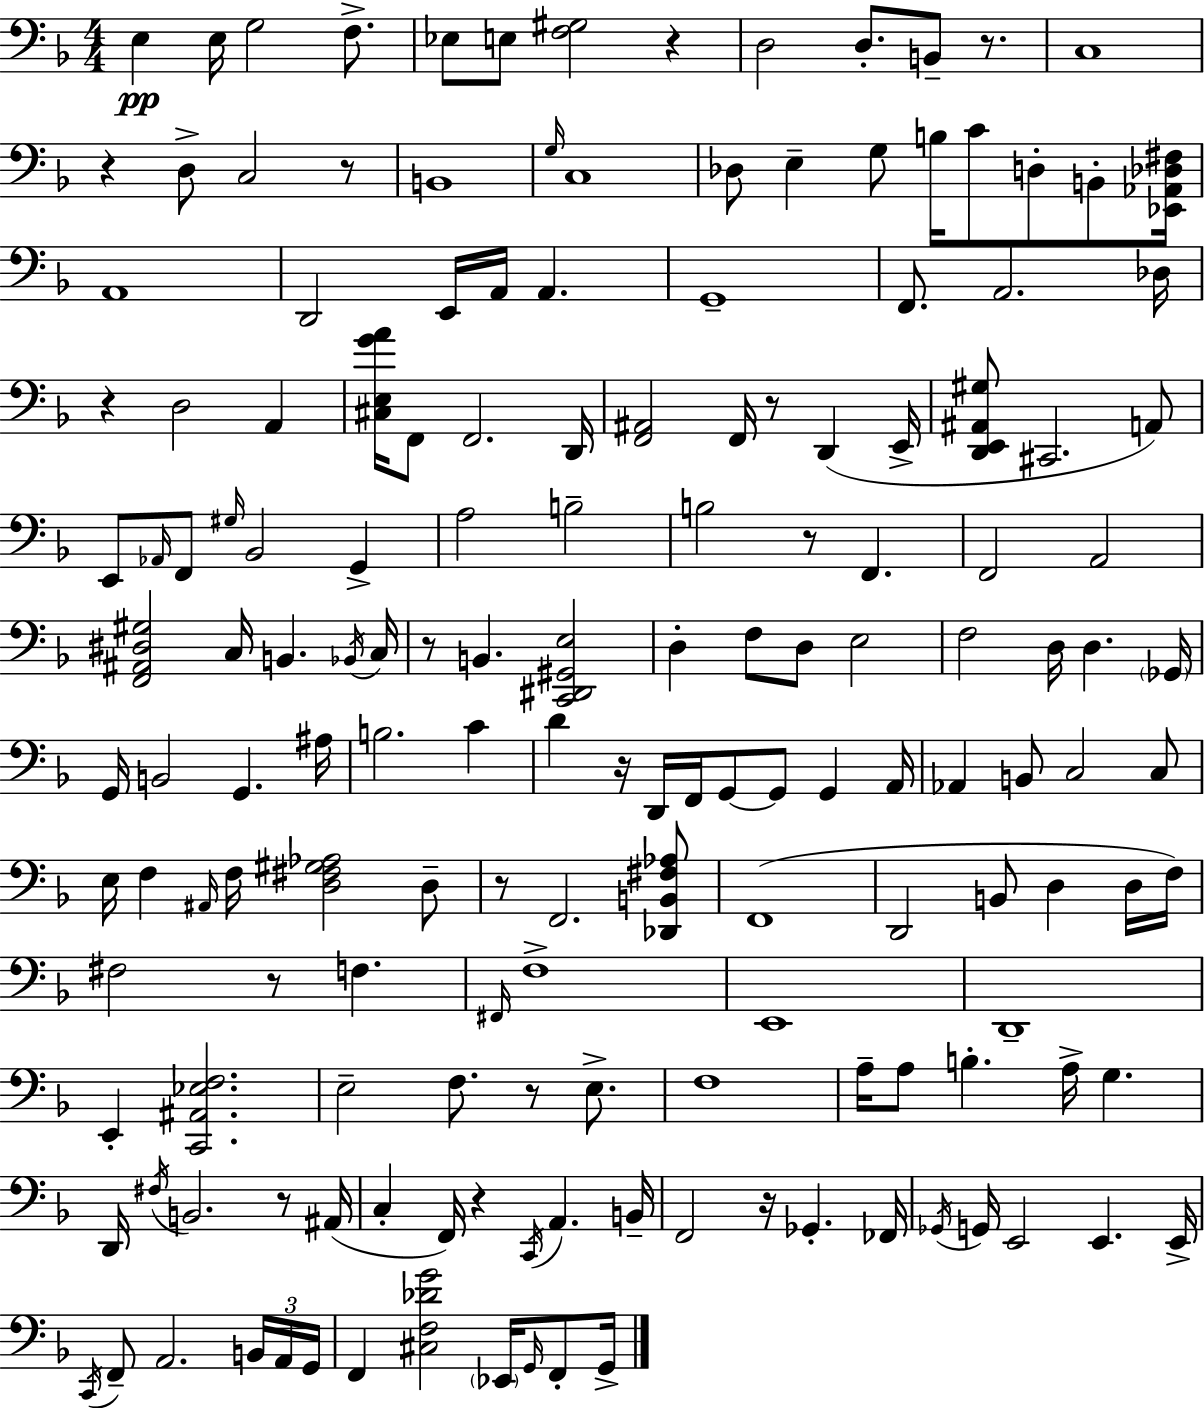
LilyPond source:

{
  \clef bass
  \numericTimeSignature
  \time 4/4
  \key f \major
  e4\pp e16 g2 f8.-> | ees8 e8 <f gis>2 r4 | d2 d8.-. b,8-- r8. | c1 | \break r4 d8-> c2 r8 | b,1 | \grace { g16 } c1 | des8 e4-- g8 b16 c'8 d8-. b,8-. <ees, aes, des fis>16 | \break a,1 | d,2 e,16 a,16 a,4. | g,1-- | f,8. a,2. des16 | \break r4 d2 a,4 | <cis e g' a'>16 f,8 f,2. d,16 | <f, ais,>2 f,16 r8 d,4( e,16-> | <d, e, ais, gis>8 cis,2. a,8) | \break e,8 \grace { aes,16 } f,8 \grace { gis16 } bes,2 g,4-> | a2 b2-- | b2 r8 f,4. | f,2 a,2 | \break <f, ais, dis gis>2 c16 b,4. \acciaccatura { bes,16 } c16 | r8 b,4. <c, dis, gis, e>2 | d4-. f8 d8 e2 | f2 d16 d4. \parenthesize ges,16 | \break g,16 b,2 g,4. ais16 | b2. c'4 | d'4 r16 d,16 f,16 g,8~ g,8 g,4 a,16 | aes,4 b,8 c2 c8 | \break e16 f4 \grace { ais,16 } f16 <d fis gis aes>2 d8-- | r8 f,2. <des, b, fis aes>8 | f,1( | d,2 b,8 d4 d16 f16) | \break fis2 r8 f4. | \grace { fis,16 } f1-> | e,1 | d,1-- | \break e,4-. <c, ais, ees f>2. | e2-- f8. r8 e8.-> | f1 | a16-- a8 b4.-. a16-> g4. | \break d,16 \acciaccatura { fis16 } b,2. r8 ais,16( | c4-. f,16) r4 \acciaccatura { c,16 } a,4. b,16-- | f,2 r16 ges,4.-. fes,16 | \acciaccatura { ges,16 } g,16 e,2 e,4. e,16-> | \break \acciaccatura { c,16 } f,8-- a,2. \tuplet 3/2 { b,16 a,16 g,16 } | f,4 <cis f des' g'>2 \parenthesize ees,16 \grace { g,16 } f,8-. g,16-> | \bar "|."
}